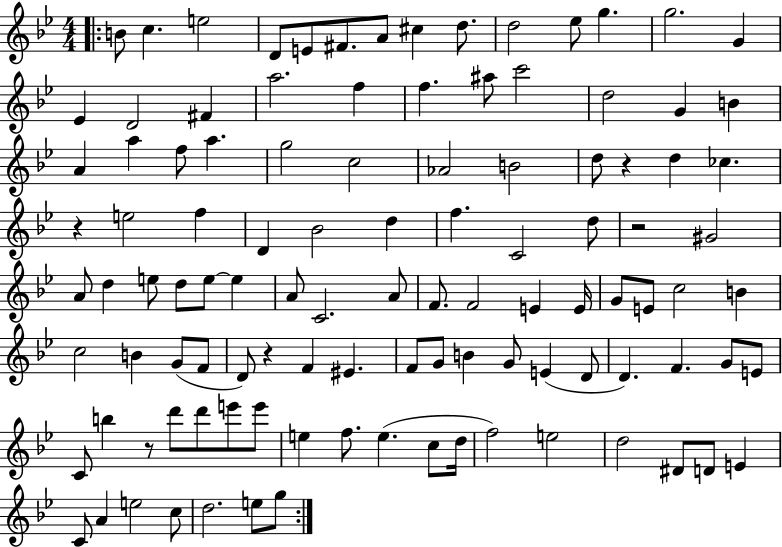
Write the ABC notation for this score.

X:1
T:
M:4/4
L:1/8
K:Bb
|: =B c3 =e4 | D =E ^F3/2 A ^c2 d3/2 | d4 e g3 | g6 G2 |
E2 D4 ^F2 | a6 f2 | f3 ^a c'4 | d4 G2 =B2 |
A2 a2 f a3 | g4 c4 | _A4 =B4 | d z2 d2 _c3 |
z2 =e4 f2 | D2 B4 d2 | f3 C4 d | z4 ^G4 |
A d2 =e d =e- =e2 | A C6 A | F3/2 F4 =E2 =E/2 | G =E c4 =B2 |
c4 =B2 (G F | D) z2 F2 ^E3 | F G =B2 G (=E2 D | D3) F3 G =E |
C =b2 z d' d' =e' =e' | =e2 f3/2 (=e3 c d/2 | f4) =e4 | d4 ^D =D =E2 |
C A2 =e4 c | d6 =e g :|